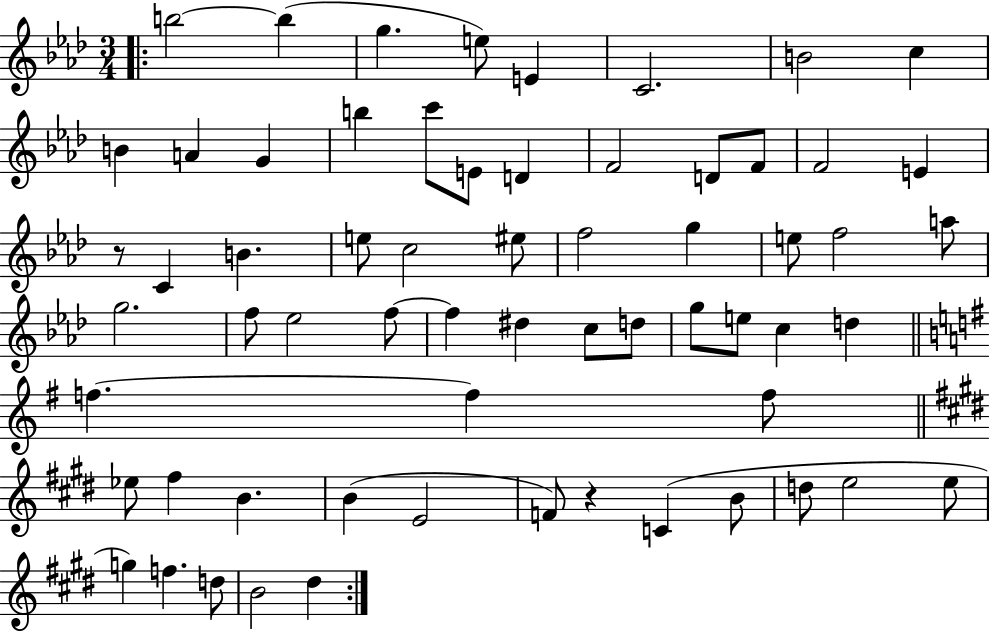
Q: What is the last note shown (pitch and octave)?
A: D#5